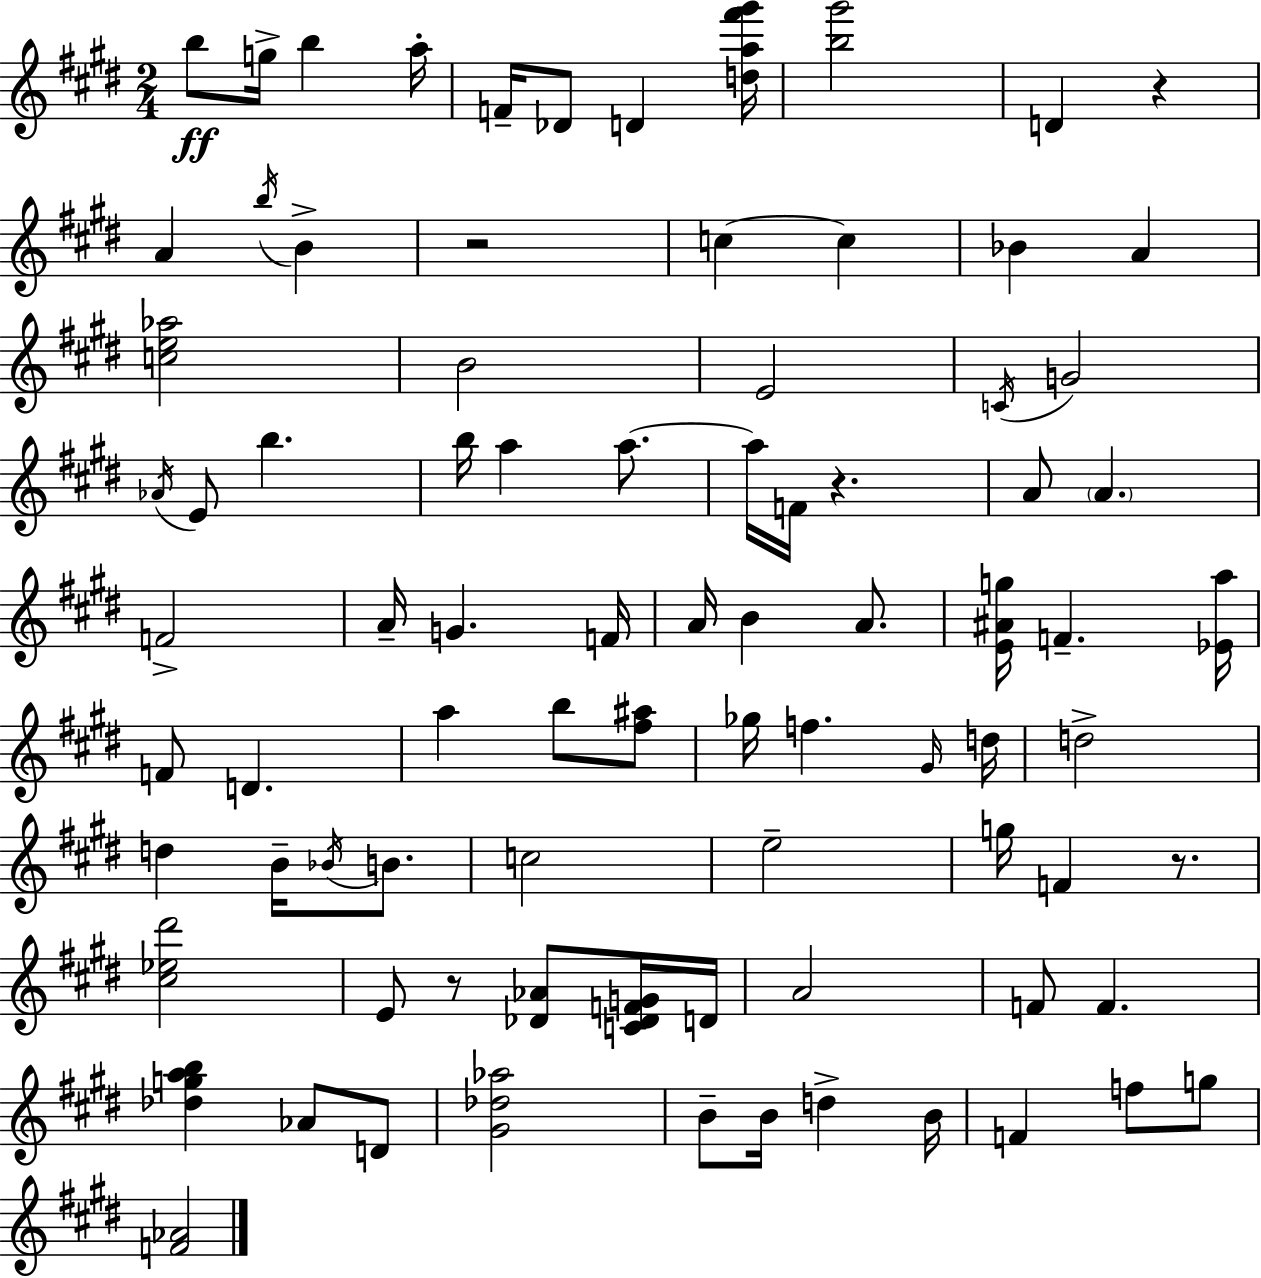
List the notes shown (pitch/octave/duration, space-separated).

B5/e G5/s B5/q A5/s F4/s Db4/e D4/q [D5,A5,F#6,G#6]/s [B5,G#6]/h D4/q R/q A4/q {B5/s} B4/q R/h C5/q C5/q Bb4/q A4/q [C5,E5,Ab5]/h B4/h E4/h {C4/s} G4/h {Ab4/s} E4/e B5/q. B5/s A5/q A5/e. A5/s F4/s R/q. A4/e A4/q. F4/h A4/s G4/q. F4/s A4/s B4/q A4/e. [E4,A#4,G5]/s F4/q. [Eb4,A5]/s F4/e D4/q. A5/q B5/e [F#5,A#5]/e Gb5/s F5/q. {G#4/s} D5/s D5/h D5/q B4/s {Bb4/s} B4/e. C5/h E5/h G5/s F4/q R/e. [C#5,Eb5,D#6]/h E4/e R/e [Db4,Ab4]/e [C4,Db4,F4,G4]/s D4/s A4/h F4/e F4/q. [Db5,G5,A5,B5]/q Ab4/e D4/e [G#4,Db5,Ab5]/h B4/e B4/s D5/q B4/s F4/q F5/e G5/e [F4,Ab4]/h